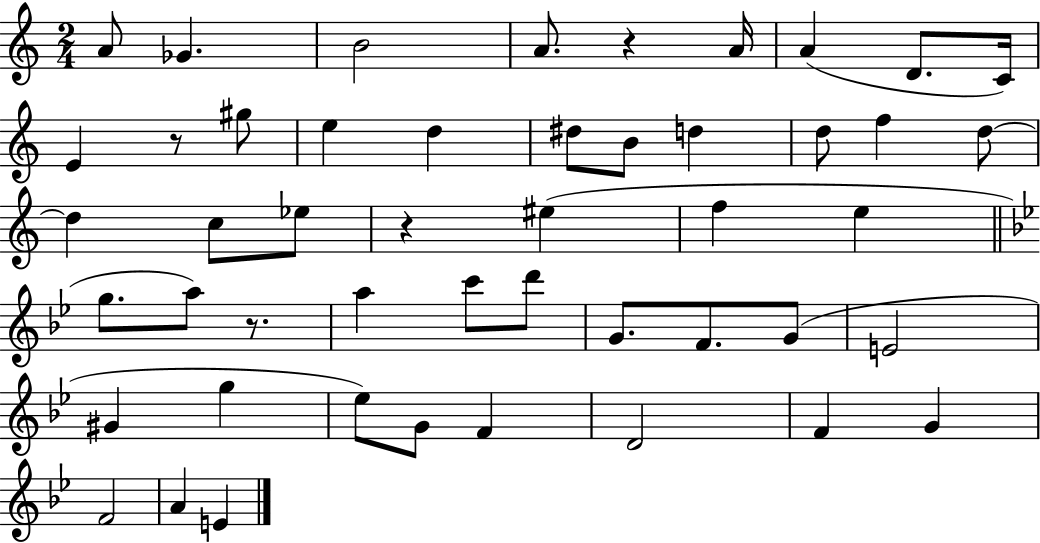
A4/e Gb4/q. B4/h A4/e. R/q A4/s A4/q D4/e. C4/s E4/q R/e G#5/e E5/q D5/q D#5/e B4/e D5/q D5/e F5/q D5/e D5/q C5/e Eb5/e R/q E#5/q F5/q E5/q G5/e. A5/e R/e. A5/q C6/e D6/e G4/e. F4/e. G4/e E4/h G#4/q G5/q Eb5/e G4/e F4/q D4/h F4/q G4/q F4/h A4/q E4/q